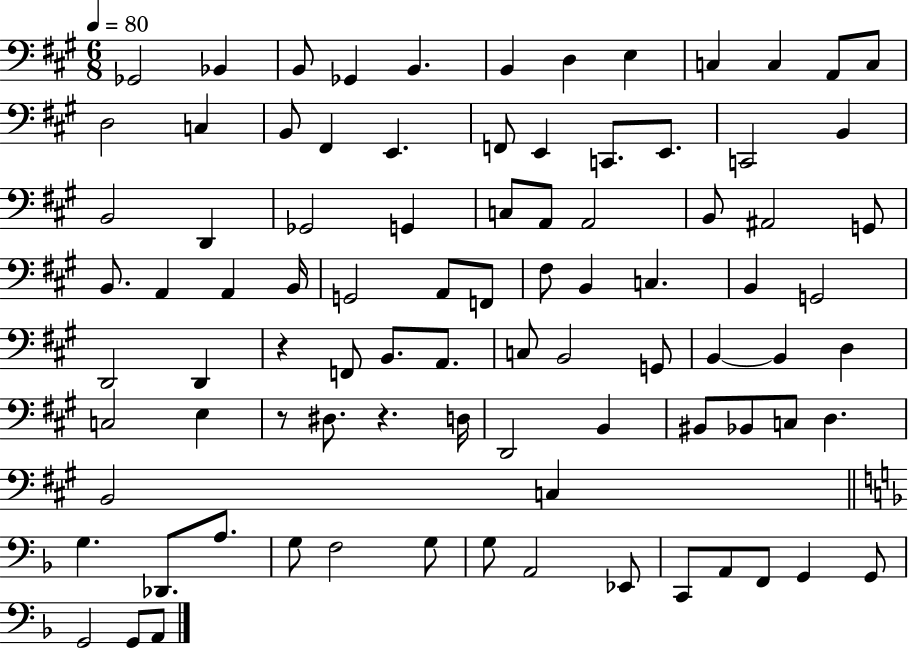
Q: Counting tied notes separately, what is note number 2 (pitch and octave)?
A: Bb2